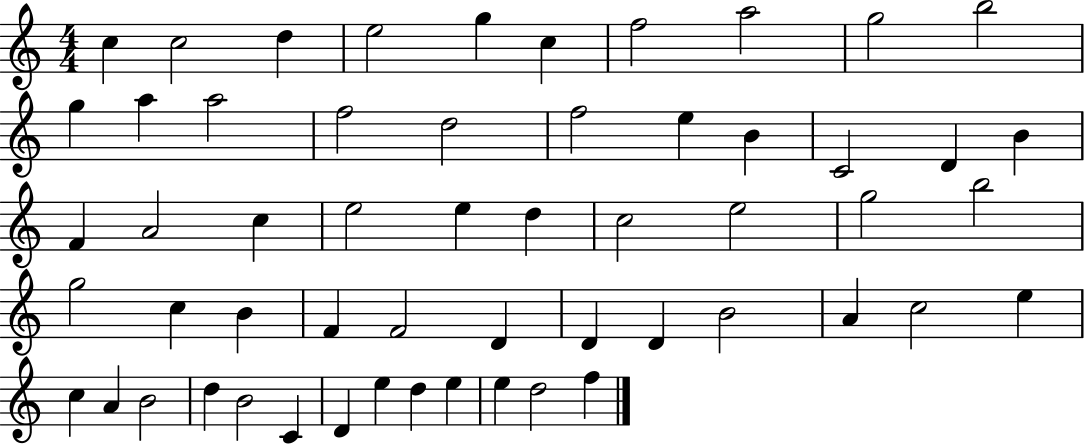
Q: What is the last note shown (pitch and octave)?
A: F5